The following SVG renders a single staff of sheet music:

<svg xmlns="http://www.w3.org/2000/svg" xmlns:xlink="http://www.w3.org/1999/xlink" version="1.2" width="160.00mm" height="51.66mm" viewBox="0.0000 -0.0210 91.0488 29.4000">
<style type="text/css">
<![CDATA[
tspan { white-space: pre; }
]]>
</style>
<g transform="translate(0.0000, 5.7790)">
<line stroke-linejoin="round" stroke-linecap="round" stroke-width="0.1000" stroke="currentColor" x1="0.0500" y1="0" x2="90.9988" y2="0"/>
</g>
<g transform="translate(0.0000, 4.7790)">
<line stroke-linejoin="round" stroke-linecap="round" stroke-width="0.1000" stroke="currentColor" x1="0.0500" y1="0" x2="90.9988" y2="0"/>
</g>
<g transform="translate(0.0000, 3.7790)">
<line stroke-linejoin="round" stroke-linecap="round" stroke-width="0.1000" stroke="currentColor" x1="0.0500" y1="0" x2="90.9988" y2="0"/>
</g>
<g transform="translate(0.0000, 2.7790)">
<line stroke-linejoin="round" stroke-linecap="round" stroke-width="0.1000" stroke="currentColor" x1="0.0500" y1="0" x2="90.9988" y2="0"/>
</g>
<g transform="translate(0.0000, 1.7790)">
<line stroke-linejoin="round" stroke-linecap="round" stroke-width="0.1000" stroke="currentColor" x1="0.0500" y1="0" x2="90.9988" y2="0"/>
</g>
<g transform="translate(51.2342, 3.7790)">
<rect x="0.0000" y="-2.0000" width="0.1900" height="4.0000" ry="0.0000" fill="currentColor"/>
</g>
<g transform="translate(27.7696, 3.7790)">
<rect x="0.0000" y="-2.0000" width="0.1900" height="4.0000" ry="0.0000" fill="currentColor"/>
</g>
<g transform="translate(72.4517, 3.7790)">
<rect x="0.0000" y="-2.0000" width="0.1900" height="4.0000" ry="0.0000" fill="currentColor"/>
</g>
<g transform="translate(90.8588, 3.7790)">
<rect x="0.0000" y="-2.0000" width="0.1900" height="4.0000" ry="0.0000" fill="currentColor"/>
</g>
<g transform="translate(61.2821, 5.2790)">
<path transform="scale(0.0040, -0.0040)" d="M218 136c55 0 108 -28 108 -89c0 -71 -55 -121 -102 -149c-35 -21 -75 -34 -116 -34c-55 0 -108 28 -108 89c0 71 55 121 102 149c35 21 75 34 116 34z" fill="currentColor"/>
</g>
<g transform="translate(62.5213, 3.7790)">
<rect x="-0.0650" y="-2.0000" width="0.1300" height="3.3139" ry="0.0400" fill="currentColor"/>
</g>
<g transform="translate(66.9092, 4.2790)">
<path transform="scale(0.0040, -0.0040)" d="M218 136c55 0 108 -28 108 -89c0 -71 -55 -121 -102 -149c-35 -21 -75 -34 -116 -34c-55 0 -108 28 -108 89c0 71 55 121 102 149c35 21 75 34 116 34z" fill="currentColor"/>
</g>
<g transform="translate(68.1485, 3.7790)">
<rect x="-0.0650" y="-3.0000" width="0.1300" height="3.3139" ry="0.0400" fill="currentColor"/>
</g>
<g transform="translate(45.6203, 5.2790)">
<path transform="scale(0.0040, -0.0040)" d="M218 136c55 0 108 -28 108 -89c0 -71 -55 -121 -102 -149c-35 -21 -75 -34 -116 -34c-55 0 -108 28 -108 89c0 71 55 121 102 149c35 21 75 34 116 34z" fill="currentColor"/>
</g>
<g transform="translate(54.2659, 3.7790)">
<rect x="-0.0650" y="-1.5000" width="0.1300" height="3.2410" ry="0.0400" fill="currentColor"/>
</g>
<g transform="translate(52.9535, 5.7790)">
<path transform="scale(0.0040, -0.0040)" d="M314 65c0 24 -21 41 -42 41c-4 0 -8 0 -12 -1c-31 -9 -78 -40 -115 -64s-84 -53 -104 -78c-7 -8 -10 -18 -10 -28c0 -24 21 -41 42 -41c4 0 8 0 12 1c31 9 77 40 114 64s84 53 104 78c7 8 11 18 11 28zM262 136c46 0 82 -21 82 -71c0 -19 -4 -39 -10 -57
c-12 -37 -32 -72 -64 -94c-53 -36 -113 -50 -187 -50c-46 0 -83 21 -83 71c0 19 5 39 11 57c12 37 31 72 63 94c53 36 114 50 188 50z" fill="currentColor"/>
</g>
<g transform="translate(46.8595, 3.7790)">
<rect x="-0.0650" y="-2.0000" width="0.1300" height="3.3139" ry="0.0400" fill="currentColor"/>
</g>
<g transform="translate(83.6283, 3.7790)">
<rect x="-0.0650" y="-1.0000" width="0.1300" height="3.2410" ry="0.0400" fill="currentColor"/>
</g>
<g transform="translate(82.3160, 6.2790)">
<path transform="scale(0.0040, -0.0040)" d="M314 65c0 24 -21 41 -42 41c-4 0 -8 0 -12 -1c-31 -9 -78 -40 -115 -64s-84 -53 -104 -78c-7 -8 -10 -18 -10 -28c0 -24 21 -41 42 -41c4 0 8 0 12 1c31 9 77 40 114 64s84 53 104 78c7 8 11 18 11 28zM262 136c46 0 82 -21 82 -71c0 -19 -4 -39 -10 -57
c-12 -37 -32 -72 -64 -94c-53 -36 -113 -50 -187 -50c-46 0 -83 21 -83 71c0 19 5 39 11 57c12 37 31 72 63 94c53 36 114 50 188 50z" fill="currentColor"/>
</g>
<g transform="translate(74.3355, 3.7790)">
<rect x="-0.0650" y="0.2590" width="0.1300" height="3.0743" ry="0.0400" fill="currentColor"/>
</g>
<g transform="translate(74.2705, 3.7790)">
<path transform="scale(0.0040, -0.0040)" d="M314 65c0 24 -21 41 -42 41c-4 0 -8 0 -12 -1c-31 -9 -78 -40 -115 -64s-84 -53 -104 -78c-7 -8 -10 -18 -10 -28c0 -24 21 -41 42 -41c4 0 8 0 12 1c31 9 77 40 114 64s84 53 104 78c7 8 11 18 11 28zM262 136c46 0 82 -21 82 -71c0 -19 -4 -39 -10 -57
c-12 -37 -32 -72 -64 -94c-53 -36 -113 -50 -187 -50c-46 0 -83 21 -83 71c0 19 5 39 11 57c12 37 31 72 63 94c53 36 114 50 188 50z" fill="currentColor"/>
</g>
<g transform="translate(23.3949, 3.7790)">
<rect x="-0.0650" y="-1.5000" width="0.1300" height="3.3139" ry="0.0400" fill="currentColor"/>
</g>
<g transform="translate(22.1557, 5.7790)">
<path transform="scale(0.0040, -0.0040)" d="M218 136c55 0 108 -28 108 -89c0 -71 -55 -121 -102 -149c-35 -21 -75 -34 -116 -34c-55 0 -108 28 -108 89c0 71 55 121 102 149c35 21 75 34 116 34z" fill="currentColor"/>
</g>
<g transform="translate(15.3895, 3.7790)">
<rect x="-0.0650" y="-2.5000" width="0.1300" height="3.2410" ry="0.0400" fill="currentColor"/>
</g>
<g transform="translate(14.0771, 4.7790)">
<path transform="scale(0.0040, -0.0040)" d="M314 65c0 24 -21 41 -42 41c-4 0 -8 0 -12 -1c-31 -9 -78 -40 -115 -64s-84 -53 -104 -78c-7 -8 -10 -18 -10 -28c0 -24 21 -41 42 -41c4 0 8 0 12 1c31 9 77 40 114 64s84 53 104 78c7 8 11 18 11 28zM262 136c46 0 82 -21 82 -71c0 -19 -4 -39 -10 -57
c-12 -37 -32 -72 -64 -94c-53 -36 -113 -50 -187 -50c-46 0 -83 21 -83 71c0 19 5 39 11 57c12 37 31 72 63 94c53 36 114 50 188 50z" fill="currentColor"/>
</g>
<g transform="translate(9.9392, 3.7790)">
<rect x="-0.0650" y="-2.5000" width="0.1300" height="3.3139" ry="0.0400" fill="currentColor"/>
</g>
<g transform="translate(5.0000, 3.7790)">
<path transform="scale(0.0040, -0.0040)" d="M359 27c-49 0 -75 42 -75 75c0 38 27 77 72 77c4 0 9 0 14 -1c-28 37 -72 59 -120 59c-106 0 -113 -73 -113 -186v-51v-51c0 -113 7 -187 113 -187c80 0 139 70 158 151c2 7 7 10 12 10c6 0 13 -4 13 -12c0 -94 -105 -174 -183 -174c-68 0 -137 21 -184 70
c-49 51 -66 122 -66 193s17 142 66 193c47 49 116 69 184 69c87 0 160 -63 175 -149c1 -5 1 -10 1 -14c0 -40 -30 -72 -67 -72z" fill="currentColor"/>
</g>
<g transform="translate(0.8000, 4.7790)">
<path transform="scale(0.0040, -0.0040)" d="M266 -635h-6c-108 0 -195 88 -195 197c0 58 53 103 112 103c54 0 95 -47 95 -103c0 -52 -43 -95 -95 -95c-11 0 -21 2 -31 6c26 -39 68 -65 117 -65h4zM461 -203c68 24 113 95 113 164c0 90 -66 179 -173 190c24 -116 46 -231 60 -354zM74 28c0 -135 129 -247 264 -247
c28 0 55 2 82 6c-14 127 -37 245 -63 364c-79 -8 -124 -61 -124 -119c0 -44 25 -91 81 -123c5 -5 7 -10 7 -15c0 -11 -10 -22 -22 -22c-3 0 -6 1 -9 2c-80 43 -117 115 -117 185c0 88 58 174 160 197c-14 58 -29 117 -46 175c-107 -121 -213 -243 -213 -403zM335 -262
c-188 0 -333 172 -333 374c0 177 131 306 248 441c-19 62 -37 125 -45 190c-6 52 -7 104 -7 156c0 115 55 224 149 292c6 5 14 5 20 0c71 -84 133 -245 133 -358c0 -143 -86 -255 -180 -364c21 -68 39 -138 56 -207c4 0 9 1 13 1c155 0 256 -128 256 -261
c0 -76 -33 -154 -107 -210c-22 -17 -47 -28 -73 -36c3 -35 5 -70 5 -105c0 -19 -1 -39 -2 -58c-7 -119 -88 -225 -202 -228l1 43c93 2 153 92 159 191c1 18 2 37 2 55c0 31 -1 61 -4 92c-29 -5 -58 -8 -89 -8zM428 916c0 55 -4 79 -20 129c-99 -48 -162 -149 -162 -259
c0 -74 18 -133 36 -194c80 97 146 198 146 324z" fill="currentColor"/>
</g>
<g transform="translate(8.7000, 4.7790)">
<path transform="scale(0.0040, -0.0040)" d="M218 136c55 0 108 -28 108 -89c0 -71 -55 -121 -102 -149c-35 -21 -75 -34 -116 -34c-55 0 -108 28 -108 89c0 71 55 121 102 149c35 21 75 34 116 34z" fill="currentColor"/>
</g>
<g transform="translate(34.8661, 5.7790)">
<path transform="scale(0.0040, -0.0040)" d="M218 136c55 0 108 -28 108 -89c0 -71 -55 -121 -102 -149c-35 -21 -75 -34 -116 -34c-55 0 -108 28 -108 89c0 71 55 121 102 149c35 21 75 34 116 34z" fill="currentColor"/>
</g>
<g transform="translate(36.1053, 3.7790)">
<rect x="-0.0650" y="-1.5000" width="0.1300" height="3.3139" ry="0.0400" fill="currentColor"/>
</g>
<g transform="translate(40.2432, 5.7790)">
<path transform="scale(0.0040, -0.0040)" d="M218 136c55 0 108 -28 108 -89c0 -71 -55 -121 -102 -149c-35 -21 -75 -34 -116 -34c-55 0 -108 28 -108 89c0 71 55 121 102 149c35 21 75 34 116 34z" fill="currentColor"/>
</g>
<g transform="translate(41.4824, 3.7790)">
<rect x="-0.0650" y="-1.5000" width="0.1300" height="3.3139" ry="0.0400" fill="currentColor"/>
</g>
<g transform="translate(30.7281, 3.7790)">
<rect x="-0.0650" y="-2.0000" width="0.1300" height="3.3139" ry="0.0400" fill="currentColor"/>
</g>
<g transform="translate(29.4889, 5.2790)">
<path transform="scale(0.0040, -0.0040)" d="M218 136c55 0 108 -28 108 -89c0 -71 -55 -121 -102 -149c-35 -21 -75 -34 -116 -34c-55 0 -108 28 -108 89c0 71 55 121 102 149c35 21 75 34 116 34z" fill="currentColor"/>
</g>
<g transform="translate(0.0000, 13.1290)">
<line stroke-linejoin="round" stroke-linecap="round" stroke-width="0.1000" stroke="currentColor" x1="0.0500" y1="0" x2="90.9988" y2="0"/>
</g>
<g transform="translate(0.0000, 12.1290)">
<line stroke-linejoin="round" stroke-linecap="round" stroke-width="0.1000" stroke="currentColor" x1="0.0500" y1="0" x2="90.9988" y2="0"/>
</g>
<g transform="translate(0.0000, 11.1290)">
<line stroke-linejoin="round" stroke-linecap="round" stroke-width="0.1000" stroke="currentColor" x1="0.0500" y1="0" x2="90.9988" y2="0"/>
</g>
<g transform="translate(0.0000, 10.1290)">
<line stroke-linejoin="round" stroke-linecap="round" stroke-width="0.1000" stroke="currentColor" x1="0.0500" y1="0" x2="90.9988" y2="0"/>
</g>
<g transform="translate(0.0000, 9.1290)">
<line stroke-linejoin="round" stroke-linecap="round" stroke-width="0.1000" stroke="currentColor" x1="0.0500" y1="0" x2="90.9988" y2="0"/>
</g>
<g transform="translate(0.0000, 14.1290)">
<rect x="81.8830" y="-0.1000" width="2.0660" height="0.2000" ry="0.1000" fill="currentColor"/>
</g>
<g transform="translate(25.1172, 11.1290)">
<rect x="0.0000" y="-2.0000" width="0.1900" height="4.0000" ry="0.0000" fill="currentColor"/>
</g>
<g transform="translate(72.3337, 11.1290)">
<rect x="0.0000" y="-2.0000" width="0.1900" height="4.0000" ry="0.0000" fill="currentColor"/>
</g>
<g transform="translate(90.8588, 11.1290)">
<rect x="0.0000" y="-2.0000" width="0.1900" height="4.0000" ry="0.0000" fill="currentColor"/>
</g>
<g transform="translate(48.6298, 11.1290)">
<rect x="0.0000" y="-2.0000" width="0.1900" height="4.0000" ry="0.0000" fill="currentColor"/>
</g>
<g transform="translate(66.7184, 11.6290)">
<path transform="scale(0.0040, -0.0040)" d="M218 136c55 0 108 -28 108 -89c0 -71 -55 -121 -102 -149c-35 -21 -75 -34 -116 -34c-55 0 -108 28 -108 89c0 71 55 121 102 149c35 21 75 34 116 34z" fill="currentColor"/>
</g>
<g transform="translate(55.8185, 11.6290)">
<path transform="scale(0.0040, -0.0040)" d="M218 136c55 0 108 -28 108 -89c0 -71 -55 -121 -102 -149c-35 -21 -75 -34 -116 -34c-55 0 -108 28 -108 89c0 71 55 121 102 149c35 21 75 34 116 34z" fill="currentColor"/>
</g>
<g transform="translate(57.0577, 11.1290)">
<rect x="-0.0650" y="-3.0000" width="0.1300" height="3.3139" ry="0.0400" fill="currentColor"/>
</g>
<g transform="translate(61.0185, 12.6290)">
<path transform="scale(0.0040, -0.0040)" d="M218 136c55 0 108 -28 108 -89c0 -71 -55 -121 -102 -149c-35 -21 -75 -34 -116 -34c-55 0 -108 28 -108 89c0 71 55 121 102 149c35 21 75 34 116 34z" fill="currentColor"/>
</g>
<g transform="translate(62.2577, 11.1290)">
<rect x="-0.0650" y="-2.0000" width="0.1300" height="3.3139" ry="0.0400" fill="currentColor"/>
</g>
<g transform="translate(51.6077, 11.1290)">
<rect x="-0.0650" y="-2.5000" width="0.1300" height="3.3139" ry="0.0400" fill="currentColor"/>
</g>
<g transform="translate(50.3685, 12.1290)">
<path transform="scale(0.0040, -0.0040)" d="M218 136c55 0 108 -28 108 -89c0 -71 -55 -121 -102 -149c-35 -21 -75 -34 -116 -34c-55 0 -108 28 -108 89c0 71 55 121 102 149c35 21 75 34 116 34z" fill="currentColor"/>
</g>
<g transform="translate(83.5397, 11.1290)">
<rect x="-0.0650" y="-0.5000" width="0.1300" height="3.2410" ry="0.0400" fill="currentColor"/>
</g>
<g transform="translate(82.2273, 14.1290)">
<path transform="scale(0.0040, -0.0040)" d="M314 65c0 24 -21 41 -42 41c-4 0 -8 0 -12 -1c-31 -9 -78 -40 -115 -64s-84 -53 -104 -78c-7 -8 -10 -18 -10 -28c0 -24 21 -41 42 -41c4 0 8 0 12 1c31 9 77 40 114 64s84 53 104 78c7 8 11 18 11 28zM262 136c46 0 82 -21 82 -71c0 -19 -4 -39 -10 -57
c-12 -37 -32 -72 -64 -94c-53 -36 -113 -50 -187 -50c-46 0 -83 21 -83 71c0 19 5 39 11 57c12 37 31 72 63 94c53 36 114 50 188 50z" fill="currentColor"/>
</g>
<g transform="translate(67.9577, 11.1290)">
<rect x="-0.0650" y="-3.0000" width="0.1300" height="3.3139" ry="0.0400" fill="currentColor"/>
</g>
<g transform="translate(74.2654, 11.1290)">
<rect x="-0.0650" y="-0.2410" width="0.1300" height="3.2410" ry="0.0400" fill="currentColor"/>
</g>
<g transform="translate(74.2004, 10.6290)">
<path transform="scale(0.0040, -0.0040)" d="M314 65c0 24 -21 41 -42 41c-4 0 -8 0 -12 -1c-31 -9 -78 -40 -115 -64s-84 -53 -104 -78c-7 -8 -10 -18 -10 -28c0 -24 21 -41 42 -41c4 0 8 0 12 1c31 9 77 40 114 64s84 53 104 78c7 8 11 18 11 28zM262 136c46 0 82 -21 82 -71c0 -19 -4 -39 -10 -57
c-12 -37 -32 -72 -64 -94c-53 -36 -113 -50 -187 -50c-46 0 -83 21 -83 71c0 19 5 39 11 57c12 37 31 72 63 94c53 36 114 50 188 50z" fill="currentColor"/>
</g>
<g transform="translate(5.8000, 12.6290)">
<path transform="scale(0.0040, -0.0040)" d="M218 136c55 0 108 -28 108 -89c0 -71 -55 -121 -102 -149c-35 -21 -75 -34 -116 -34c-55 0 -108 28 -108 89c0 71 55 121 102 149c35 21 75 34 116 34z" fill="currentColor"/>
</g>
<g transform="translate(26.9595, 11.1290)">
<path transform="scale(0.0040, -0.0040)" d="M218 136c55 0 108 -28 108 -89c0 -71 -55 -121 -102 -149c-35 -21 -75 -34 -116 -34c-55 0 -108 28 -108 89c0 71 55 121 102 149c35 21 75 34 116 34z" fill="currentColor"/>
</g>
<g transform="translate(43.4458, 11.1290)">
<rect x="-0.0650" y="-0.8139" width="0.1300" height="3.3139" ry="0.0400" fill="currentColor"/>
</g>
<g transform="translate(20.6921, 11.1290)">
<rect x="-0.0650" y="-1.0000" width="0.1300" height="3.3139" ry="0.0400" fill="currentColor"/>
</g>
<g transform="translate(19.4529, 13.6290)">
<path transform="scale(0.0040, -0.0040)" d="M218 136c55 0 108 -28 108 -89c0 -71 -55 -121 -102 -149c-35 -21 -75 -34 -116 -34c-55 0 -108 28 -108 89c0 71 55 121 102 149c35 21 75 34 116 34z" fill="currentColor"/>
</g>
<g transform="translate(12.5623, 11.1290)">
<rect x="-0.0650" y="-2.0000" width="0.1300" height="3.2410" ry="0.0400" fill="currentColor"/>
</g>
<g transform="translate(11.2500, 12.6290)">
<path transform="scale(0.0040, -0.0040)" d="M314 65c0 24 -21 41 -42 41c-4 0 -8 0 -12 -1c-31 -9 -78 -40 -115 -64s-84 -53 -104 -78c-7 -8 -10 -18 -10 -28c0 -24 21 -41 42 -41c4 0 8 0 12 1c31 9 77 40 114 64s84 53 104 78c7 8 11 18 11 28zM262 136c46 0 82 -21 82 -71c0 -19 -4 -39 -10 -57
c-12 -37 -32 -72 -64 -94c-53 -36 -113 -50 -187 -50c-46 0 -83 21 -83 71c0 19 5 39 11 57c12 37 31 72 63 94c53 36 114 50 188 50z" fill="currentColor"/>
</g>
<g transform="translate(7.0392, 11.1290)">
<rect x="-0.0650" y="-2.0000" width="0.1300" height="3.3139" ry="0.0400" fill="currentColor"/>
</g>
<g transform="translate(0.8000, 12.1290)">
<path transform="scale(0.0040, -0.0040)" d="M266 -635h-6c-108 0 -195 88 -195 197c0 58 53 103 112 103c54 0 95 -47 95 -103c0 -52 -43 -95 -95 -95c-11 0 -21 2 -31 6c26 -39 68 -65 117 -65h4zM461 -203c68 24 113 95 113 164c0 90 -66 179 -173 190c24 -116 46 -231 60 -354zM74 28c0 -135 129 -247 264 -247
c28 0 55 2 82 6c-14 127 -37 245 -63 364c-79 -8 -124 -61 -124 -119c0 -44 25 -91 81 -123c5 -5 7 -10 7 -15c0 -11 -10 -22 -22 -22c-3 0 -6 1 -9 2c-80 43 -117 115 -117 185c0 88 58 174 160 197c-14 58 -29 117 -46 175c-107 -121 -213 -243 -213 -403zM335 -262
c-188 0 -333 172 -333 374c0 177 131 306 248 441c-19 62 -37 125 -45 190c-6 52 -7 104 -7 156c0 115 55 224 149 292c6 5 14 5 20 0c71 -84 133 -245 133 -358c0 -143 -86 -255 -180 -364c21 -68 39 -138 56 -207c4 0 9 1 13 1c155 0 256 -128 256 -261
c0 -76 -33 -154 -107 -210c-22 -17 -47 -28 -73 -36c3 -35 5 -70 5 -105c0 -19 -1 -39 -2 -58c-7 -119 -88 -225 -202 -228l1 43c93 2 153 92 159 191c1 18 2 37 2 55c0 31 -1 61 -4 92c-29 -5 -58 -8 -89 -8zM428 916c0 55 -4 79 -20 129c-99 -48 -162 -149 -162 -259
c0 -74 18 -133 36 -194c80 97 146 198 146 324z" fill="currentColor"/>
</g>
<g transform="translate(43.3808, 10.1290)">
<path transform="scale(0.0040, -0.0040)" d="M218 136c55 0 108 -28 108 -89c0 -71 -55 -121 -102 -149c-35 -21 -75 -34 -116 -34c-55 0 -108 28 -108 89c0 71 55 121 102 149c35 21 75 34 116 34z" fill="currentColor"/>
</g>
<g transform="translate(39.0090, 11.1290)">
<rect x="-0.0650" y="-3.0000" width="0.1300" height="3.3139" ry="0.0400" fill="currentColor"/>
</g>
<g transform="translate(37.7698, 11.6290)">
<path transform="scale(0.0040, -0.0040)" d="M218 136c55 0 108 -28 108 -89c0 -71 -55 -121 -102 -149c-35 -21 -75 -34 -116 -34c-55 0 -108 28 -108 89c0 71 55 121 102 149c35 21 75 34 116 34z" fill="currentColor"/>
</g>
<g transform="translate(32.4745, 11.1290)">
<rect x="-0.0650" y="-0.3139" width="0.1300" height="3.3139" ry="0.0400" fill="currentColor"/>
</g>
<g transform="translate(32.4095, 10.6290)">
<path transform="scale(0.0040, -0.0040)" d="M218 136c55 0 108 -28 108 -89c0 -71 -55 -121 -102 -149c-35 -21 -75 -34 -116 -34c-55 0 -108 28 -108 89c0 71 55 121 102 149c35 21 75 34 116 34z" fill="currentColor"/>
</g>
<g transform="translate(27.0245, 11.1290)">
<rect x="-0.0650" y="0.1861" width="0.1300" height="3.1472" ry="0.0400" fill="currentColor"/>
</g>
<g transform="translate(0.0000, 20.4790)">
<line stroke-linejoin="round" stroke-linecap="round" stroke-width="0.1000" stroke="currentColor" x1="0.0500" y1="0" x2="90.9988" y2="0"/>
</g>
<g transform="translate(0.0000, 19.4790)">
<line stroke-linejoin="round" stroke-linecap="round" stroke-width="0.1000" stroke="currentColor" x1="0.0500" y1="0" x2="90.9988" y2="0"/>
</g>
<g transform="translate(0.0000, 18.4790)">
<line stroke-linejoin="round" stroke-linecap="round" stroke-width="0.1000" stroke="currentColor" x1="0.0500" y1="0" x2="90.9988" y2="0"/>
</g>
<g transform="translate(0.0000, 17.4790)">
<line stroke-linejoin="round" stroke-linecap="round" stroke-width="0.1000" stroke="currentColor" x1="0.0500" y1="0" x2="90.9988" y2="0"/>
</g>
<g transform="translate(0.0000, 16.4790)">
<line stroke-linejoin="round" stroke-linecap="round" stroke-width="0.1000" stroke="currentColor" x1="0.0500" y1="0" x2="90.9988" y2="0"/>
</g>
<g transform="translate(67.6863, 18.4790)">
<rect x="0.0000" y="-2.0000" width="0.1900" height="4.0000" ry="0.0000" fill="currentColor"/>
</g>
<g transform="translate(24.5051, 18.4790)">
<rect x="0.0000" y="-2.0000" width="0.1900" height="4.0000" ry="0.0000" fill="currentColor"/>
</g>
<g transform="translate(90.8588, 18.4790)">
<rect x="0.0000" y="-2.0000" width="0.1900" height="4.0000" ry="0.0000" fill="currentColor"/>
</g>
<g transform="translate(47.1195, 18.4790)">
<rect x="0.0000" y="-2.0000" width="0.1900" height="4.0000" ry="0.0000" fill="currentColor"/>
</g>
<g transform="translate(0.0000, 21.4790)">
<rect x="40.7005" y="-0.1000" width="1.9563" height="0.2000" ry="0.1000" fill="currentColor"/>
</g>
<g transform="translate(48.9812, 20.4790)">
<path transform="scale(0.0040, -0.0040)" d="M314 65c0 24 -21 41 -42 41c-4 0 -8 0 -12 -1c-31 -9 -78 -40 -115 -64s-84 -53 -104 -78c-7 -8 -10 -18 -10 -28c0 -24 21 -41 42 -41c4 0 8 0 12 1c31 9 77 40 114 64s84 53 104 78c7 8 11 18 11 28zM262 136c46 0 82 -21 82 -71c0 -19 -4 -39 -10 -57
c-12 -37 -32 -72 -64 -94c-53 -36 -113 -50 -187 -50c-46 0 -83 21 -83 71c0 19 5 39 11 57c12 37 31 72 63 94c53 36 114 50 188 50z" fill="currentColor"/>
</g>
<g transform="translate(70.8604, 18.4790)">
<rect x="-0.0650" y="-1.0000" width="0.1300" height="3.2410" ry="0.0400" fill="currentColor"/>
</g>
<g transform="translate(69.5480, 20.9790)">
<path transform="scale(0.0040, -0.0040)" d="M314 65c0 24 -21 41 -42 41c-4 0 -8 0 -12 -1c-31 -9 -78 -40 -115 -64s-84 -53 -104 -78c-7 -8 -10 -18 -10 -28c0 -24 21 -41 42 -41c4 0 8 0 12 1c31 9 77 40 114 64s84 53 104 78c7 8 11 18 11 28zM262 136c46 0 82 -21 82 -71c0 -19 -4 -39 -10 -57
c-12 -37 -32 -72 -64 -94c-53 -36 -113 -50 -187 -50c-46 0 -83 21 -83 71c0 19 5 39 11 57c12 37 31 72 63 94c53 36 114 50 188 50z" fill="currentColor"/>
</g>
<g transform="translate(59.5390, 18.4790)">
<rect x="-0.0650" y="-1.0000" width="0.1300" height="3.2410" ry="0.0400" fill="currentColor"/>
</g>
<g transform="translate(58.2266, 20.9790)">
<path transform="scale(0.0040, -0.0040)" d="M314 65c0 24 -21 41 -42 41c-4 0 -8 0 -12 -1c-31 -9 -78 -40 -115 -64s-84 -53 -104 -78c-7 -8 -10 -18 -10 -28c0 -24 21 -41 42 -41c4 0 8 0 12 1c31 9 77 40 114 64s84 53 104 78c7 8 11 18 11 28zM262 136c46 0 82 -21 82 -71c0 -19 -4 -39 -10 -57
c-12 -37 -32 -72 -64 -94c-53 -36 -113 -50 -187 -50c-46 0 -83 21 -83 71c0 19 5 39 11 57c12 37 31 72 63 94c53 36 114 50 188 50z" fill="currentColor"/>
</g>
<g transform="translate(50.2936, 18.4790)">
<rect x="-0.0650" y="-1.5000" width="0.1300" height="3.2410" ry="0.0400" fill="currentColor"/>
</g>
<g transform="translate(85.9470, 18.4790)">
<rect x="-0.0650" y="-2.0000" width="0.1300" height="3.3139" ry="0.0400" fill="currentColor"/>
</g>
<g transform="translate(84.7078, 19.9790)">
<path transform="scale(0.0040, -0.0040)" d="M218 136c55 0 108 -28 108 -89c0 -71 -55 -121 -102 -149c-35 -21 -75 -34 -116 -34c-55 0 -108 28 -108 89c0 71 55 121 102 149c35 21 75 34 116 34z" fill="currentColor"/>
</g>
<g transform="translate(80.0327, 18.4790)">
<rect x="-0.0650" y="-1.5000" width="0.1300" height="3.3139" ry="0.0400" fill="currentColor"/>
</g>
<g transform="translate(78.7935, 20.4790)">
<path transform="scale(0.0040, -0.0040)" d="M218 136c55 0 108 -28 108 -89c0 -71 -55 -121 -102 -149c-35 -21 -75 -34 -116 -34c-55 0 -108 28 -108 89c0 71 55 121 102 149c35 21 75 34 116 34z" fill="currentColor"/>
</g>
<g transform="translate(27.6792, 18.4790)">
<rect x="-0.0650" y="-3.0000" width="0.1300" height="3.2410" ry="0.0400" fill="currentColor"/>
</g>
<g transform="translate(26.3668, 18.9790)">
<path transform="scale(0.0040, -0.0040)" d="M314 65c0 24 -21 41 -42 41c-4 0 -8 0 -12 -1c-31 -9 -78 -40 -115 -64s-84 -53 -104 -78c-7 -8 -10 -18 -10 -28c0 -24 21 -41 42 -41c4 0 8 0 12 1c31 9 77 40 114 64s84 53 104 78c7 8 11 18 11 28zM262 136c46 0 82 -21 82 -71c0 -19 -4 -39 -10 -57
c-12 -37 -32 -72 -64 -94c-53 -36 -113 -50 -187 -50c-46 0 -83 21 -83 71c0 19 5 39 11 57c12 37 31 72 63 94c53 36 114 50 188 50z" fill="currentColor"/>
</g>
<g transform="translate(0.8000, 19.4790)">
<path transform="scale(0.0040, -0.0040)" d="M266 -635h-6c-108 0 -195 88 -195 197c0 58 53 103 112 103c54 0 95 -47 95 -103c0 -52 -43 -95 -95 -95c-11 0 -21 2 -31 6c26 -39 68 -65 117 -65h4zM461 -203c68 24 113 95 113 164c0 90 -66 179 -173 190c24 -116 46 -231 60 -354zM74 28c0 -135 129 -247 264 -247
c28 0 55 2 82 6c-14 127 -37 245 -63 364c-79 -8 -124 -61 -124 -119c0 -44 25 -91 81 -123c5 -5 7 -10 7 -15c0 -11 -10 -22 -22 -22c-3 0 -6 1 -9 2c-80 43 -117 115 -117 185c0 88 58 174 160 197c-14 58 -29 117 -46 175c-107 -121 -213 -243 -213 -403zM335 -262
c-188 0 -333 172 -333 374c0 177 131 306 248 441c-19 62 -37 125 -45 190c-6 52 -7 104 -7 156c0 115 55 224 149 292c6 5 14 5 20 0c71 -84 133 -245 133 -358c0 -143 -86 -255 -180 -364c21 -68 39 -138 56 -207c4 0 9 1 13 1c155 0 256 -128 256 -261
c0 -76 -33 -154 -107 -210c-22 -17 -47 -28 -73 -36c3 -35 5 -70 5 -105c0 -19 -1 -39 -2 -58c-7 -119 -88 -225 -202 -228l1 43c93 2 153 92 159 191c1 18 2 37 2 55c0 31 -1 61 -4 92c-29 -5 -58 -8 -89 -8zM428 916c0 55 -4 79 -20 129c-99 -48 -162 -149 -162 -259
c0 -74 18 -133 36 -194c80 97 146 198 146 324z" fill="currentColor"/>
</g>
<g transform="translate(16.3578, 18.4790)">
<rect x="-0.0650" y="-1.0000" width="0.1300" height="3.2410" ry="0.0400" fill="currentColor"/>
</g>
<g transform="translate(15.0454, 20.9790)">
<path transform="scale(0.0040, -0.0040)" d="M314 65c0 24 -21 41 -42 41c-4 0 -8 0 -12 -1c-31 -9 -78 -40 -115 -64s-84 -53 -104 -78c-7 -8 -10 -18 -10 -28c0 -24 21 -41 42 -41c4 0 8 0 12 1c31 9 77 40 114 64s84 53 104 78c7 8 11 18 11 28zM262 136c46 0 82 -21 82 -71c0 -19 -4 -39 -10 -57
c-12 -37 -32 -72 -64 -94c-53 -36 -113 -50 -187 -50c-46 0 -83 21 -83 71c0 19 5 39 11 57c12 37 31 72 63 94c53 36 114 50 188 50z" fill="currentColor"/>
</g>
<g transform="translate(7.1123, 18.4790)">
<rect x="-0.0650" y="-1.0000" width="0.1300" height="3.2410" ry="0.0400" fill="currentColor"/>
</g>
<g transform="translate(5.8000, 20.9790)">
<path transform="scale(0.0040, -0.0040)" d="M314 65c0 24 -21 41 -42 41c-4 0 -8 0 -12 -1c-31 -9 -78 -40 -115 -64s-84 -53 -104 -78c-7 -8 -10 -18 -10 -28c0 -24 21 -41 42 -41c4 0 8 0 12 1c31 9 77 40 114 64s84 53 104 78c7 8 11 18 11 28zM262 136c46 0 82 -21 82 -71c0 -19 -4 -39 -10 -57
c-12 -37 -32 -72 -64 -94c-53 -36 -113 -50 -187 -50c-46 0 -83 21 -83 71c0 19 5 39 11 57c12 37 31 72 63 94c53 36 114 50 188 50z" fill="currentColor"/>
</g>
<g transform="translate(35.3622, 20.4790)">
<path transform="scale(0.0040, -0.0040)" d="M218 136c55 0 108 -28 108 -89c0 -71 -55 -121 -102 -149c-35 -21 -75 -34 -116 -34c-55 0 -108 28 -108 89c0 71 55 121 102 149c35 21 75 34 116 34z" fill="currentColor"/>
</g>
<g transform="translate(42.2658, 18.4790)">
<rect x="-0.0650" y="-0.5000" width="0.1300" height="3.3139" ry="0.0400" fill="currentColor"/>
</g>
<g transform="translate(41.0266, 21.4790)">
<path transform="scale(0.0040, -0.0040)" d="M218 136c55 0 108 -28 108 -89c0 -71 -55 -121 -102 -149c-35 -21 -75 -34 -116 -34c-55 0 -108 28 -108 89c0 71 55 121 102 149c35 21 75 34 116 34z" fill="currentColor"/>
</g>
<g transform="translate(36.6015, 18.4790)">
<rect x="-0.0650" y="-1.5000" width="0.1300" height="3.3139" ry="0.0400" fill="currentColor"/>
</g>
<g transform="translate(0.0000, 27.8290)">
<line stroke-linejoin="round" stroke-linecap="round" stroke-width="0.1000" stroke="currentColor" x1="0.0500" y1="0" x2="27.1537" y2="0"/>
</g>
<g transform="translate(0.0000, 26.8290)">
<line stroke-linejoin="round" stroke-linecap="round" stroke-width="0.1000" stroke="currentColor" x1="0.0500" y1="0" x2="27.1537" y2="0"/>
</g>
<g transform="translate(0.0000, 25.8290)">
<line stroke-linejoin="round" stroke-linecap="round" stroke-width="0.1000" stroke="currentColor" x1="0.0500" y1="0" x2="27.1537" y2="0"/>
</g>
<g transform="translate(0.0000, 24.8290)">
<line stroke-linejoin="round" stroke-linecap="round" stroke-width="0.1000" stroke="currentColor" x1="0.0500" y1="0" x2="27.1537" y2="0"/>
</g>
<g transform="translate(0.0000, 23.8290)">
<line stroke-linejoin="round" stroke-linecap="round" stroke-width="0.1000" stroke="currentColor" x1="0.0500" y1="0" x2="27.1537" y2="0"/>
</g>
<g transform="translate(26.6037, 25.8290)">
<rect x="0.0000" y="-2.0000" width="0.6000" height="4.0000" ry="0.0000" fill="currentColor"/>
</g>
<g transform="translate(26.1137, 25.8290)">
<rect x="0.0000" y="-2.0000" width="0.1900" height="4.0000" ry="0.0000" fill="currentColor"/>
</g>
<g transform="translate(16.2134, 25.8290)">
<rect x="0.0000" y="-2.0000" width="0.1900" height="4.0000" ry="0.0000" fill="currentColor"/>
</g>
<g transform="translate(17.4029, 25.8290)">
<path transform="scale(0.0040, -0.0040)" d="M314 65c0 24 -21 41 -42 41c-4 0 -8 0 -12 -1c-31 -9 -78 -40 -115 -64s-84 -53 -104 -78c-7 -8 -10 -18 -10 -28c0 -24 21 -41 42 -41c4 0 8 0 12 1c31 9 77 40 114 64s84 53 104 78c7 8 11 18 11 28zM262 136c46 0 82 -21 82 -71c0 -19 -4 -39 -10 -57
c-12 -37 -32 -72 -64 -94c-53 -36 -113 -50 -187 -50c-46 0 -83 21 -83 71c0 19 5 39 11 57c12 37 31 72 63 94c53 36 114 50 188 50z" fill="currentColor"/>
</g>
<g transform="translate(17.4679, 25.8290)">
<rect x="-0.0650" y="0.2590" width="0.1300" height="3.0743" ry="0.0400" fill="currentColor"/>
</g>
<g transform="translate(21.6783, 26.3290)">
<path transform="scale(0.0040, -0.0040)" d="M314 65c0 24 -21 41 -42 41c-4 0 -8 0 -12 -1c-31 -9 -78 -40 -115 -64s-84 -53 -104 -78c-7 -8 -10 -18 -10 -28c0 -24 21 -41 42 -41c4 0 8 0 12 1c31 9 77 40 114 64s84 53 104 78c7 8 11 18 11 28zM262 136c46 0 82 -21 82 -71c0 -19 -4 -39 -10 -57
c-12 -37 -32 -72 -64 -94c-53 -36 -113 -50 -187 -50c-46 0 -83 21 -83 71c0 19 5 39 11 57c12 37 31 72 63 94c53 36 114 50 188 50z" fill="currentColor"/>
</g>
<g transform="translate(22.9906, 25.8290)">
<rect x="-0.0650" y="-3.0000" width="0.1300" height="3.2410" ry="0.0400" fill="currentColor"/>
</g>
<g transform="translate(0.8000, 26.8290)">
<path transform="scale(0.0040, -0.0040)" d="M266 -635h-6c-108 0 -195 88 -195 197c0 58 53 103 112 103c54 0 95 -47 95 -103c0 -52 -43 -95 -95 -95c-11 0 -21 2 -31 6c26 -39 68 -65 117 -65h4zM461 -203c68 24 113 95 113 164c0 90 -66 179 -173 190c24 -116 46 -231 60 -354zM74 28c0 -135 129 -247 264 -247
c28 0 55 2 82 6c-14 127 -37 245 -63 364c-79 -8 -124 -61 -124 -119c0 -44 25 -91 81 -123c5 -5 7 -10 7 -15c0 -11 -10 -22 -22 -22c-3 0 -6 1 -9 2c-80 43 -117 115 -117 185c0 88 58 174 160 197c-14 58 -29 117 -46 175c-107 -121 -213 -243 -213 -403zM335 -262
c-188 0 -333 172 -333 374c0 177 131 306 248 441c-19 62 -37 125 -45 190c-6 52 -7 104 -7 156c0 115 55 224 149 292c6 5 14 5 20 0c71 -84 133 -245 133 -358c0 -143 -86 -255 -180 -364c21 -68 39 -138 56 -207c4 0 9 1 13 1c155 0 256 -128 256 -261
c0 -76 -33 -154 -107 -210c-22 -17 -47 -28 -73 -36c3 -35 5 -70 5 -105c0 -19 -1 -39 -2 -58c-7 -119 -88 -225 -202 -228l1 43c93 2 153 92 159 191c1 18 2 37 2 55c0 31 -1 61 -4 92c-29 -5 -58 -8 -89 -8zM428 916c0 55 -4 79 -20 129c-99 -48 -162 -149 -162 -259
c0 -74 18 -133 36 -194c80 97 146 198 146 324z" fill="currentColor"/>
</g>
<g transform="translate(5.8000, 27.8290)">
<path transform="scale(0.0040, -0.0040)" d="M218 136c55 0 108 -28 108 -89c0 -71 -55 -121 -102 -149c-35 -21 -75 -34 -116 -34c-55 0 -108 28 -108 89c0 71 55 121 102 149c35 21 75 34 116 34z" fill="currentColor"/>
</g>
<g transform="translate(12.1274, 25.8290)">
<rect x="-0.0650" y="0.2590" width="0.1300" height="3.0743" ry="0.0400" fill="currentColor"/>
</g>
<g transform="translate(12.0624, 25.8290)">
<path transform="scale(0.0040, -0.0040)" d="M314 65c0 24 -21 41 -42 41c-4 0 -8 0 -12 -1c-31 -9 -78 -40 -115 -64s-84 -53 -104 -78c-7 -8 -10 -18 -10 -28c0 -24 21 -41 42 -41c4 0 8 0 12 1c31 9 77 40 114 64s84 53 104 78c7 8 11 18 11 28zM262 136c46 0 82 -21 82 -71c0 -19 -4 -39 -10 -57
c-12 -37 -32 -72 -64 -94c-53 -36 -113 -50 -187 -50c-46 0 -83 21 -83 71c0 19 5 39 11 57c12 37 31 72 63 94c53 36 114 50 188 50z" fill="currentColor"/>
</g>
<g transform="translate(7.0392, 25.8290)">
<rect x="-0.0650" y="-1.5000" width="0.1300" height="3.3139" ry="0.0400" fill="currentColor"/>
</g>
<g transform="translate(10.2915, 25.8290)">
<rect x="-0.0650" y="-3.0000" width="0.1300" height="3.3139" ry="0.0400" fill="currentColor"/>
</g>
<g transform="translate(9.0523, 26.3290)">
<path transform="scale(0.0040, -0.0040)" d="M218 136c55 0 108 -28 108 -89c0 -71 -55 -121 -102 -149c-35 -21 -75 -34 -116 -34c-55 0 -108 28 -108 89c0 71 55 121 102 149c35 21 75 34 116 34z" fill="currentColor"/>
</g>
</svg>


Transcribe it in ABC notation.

X:1
T:
M:C
L:1/8
K:C
G2 G4 E2 | F2 E2 E2 F2 | E4 F2 A2 | B4 D4 |
F2 F4 D2 | B2 c2 A2 d2 | G2 A2 F2 A2 | c4 C4 |
D4 D4 | A4 E2 C2 | E4 D4 | D4 E2 F2 |
E2 A2 B4 | B4 A4 |]